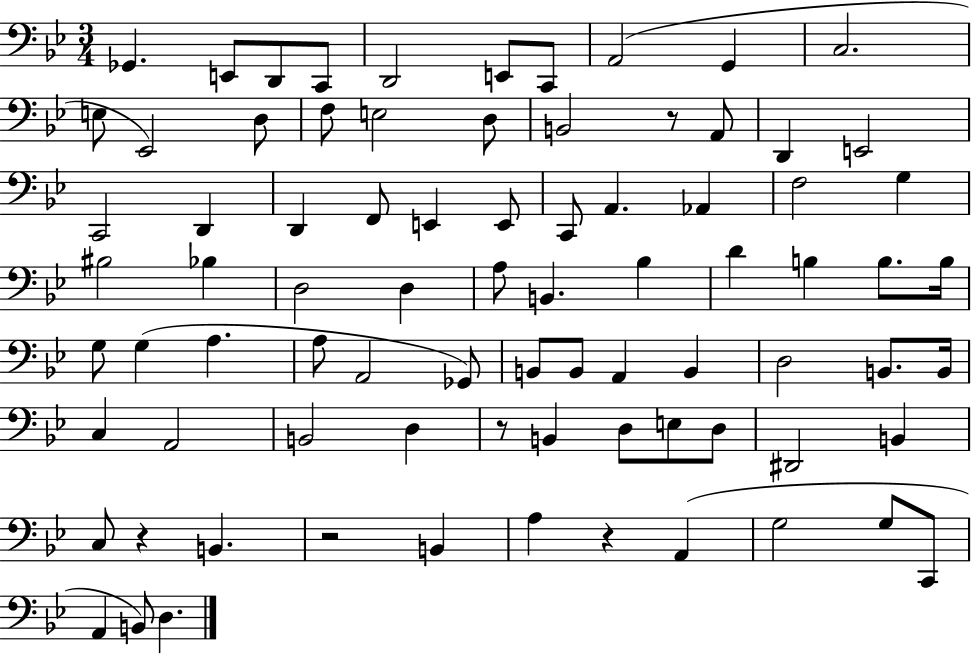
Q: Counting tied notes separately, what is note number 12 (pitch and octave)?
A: Eb2